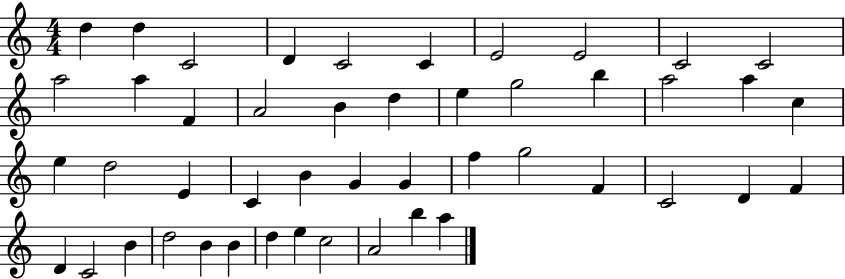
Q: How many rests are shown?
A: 0